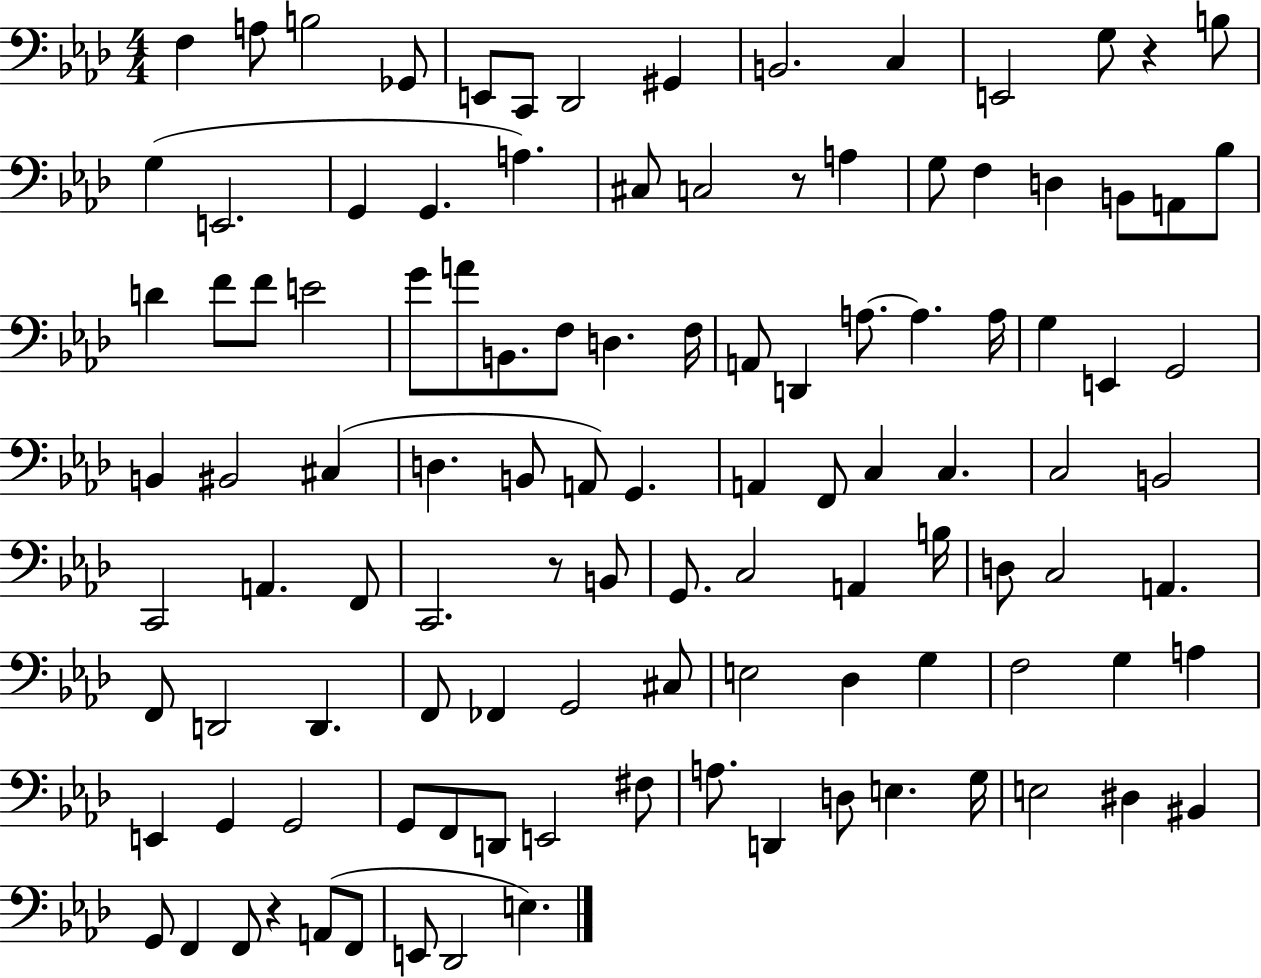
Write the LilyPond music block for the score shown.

{
  \clef bass
  \numericTimeSignature
  \time 4/4
  \key aes \major
  f4 a8 b2 ges,8 | e,8 c,8 des,2 gis,4 | b,2. c4 | e,2 g8 r4 b8 | \break g4( e,2. | g,4 g,4. a4.) | cis8 c2 r8 a4 | g8 f4 d4 b,8 a,8 bes8 | \break d'4 f'8 f'8 e'2 | g'8 a'8 b,8. f8 d4. f16 | a,8 d,4 a8.~ a4. a16 | g4 e,4 g,2 | \break b,4 bis,2 cis4( | d4. b,8 a,8) g,4. | a,4 f,8 c4 c4. | c2 b,2 | \break c,2 a,4. f,8 | c,2. r8 b,8 | g,8. c2 a,4 b16 | d8 c2 a,4. | \break f,8 d,2 d,4. | f,8 fes,4 g,2 cis8 | e2 des4 g4 | f2 g4 a4 | \break e,4 g,4 g,2 | g,8 f,8 d,8 e,2 fis8 | a8. d,4 d8 e4. g16 | e2 dis4 bis,4 | \break g,8 f,4 f,8 r4 a,8( f,8 | e,8 des,2 e4.) | \bar "|."
}